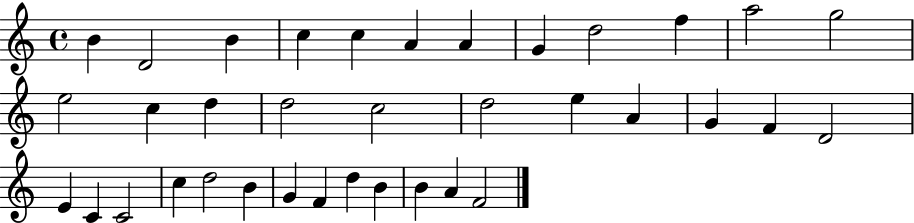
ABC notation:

X:1
T:
M:C
L:1/8
K:C
B2 D4 B2 | c2 c2 A2 A2 | G2 d4 f2 | a4 g4 |
e4 c2 d2 | d4 c4 | d4 e2 A2 | G2 F2 D4 |
E2 C2 C4 | c2 d4 B2 | G2 F2 d2 B2 | B2 A2 F4 |]